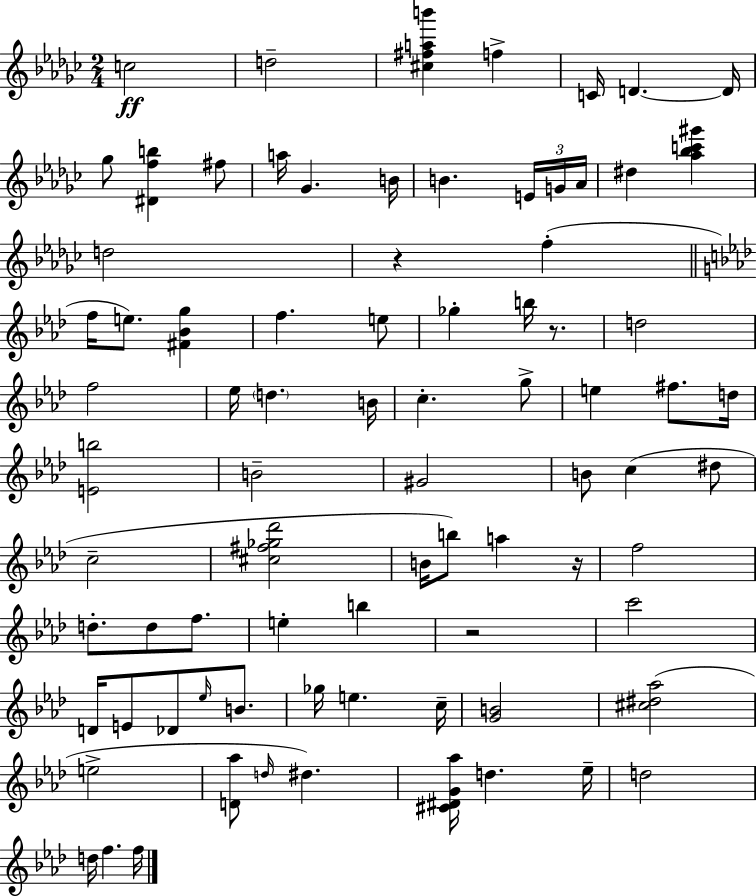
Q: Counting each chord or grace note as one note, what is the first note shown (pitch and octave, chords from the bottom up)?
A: C5